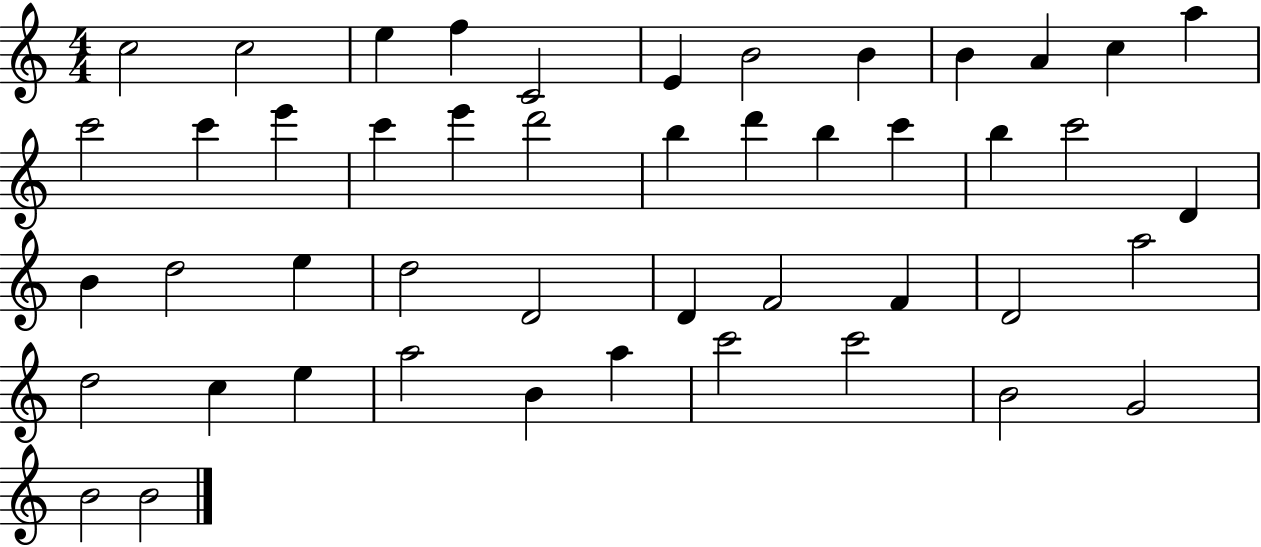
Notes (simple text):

C5/h C5/h E5/q F5/q C4/h E4/q B4/h B4/q B4/q A4/q C5/q A5/q C6/h C6/q E6/q C6/q E6/q D6/h B5/q D6/q B5/q C6/q B5/q C6/h D4/q B4/q D5/h E5/q D5/h D4/h D4/q F4/h F4/q D4/h A5/h D5/h C5/q E5/q A5/h B4/q A5/q C6/h C6/h B4/h G4/h B4/h B4/h